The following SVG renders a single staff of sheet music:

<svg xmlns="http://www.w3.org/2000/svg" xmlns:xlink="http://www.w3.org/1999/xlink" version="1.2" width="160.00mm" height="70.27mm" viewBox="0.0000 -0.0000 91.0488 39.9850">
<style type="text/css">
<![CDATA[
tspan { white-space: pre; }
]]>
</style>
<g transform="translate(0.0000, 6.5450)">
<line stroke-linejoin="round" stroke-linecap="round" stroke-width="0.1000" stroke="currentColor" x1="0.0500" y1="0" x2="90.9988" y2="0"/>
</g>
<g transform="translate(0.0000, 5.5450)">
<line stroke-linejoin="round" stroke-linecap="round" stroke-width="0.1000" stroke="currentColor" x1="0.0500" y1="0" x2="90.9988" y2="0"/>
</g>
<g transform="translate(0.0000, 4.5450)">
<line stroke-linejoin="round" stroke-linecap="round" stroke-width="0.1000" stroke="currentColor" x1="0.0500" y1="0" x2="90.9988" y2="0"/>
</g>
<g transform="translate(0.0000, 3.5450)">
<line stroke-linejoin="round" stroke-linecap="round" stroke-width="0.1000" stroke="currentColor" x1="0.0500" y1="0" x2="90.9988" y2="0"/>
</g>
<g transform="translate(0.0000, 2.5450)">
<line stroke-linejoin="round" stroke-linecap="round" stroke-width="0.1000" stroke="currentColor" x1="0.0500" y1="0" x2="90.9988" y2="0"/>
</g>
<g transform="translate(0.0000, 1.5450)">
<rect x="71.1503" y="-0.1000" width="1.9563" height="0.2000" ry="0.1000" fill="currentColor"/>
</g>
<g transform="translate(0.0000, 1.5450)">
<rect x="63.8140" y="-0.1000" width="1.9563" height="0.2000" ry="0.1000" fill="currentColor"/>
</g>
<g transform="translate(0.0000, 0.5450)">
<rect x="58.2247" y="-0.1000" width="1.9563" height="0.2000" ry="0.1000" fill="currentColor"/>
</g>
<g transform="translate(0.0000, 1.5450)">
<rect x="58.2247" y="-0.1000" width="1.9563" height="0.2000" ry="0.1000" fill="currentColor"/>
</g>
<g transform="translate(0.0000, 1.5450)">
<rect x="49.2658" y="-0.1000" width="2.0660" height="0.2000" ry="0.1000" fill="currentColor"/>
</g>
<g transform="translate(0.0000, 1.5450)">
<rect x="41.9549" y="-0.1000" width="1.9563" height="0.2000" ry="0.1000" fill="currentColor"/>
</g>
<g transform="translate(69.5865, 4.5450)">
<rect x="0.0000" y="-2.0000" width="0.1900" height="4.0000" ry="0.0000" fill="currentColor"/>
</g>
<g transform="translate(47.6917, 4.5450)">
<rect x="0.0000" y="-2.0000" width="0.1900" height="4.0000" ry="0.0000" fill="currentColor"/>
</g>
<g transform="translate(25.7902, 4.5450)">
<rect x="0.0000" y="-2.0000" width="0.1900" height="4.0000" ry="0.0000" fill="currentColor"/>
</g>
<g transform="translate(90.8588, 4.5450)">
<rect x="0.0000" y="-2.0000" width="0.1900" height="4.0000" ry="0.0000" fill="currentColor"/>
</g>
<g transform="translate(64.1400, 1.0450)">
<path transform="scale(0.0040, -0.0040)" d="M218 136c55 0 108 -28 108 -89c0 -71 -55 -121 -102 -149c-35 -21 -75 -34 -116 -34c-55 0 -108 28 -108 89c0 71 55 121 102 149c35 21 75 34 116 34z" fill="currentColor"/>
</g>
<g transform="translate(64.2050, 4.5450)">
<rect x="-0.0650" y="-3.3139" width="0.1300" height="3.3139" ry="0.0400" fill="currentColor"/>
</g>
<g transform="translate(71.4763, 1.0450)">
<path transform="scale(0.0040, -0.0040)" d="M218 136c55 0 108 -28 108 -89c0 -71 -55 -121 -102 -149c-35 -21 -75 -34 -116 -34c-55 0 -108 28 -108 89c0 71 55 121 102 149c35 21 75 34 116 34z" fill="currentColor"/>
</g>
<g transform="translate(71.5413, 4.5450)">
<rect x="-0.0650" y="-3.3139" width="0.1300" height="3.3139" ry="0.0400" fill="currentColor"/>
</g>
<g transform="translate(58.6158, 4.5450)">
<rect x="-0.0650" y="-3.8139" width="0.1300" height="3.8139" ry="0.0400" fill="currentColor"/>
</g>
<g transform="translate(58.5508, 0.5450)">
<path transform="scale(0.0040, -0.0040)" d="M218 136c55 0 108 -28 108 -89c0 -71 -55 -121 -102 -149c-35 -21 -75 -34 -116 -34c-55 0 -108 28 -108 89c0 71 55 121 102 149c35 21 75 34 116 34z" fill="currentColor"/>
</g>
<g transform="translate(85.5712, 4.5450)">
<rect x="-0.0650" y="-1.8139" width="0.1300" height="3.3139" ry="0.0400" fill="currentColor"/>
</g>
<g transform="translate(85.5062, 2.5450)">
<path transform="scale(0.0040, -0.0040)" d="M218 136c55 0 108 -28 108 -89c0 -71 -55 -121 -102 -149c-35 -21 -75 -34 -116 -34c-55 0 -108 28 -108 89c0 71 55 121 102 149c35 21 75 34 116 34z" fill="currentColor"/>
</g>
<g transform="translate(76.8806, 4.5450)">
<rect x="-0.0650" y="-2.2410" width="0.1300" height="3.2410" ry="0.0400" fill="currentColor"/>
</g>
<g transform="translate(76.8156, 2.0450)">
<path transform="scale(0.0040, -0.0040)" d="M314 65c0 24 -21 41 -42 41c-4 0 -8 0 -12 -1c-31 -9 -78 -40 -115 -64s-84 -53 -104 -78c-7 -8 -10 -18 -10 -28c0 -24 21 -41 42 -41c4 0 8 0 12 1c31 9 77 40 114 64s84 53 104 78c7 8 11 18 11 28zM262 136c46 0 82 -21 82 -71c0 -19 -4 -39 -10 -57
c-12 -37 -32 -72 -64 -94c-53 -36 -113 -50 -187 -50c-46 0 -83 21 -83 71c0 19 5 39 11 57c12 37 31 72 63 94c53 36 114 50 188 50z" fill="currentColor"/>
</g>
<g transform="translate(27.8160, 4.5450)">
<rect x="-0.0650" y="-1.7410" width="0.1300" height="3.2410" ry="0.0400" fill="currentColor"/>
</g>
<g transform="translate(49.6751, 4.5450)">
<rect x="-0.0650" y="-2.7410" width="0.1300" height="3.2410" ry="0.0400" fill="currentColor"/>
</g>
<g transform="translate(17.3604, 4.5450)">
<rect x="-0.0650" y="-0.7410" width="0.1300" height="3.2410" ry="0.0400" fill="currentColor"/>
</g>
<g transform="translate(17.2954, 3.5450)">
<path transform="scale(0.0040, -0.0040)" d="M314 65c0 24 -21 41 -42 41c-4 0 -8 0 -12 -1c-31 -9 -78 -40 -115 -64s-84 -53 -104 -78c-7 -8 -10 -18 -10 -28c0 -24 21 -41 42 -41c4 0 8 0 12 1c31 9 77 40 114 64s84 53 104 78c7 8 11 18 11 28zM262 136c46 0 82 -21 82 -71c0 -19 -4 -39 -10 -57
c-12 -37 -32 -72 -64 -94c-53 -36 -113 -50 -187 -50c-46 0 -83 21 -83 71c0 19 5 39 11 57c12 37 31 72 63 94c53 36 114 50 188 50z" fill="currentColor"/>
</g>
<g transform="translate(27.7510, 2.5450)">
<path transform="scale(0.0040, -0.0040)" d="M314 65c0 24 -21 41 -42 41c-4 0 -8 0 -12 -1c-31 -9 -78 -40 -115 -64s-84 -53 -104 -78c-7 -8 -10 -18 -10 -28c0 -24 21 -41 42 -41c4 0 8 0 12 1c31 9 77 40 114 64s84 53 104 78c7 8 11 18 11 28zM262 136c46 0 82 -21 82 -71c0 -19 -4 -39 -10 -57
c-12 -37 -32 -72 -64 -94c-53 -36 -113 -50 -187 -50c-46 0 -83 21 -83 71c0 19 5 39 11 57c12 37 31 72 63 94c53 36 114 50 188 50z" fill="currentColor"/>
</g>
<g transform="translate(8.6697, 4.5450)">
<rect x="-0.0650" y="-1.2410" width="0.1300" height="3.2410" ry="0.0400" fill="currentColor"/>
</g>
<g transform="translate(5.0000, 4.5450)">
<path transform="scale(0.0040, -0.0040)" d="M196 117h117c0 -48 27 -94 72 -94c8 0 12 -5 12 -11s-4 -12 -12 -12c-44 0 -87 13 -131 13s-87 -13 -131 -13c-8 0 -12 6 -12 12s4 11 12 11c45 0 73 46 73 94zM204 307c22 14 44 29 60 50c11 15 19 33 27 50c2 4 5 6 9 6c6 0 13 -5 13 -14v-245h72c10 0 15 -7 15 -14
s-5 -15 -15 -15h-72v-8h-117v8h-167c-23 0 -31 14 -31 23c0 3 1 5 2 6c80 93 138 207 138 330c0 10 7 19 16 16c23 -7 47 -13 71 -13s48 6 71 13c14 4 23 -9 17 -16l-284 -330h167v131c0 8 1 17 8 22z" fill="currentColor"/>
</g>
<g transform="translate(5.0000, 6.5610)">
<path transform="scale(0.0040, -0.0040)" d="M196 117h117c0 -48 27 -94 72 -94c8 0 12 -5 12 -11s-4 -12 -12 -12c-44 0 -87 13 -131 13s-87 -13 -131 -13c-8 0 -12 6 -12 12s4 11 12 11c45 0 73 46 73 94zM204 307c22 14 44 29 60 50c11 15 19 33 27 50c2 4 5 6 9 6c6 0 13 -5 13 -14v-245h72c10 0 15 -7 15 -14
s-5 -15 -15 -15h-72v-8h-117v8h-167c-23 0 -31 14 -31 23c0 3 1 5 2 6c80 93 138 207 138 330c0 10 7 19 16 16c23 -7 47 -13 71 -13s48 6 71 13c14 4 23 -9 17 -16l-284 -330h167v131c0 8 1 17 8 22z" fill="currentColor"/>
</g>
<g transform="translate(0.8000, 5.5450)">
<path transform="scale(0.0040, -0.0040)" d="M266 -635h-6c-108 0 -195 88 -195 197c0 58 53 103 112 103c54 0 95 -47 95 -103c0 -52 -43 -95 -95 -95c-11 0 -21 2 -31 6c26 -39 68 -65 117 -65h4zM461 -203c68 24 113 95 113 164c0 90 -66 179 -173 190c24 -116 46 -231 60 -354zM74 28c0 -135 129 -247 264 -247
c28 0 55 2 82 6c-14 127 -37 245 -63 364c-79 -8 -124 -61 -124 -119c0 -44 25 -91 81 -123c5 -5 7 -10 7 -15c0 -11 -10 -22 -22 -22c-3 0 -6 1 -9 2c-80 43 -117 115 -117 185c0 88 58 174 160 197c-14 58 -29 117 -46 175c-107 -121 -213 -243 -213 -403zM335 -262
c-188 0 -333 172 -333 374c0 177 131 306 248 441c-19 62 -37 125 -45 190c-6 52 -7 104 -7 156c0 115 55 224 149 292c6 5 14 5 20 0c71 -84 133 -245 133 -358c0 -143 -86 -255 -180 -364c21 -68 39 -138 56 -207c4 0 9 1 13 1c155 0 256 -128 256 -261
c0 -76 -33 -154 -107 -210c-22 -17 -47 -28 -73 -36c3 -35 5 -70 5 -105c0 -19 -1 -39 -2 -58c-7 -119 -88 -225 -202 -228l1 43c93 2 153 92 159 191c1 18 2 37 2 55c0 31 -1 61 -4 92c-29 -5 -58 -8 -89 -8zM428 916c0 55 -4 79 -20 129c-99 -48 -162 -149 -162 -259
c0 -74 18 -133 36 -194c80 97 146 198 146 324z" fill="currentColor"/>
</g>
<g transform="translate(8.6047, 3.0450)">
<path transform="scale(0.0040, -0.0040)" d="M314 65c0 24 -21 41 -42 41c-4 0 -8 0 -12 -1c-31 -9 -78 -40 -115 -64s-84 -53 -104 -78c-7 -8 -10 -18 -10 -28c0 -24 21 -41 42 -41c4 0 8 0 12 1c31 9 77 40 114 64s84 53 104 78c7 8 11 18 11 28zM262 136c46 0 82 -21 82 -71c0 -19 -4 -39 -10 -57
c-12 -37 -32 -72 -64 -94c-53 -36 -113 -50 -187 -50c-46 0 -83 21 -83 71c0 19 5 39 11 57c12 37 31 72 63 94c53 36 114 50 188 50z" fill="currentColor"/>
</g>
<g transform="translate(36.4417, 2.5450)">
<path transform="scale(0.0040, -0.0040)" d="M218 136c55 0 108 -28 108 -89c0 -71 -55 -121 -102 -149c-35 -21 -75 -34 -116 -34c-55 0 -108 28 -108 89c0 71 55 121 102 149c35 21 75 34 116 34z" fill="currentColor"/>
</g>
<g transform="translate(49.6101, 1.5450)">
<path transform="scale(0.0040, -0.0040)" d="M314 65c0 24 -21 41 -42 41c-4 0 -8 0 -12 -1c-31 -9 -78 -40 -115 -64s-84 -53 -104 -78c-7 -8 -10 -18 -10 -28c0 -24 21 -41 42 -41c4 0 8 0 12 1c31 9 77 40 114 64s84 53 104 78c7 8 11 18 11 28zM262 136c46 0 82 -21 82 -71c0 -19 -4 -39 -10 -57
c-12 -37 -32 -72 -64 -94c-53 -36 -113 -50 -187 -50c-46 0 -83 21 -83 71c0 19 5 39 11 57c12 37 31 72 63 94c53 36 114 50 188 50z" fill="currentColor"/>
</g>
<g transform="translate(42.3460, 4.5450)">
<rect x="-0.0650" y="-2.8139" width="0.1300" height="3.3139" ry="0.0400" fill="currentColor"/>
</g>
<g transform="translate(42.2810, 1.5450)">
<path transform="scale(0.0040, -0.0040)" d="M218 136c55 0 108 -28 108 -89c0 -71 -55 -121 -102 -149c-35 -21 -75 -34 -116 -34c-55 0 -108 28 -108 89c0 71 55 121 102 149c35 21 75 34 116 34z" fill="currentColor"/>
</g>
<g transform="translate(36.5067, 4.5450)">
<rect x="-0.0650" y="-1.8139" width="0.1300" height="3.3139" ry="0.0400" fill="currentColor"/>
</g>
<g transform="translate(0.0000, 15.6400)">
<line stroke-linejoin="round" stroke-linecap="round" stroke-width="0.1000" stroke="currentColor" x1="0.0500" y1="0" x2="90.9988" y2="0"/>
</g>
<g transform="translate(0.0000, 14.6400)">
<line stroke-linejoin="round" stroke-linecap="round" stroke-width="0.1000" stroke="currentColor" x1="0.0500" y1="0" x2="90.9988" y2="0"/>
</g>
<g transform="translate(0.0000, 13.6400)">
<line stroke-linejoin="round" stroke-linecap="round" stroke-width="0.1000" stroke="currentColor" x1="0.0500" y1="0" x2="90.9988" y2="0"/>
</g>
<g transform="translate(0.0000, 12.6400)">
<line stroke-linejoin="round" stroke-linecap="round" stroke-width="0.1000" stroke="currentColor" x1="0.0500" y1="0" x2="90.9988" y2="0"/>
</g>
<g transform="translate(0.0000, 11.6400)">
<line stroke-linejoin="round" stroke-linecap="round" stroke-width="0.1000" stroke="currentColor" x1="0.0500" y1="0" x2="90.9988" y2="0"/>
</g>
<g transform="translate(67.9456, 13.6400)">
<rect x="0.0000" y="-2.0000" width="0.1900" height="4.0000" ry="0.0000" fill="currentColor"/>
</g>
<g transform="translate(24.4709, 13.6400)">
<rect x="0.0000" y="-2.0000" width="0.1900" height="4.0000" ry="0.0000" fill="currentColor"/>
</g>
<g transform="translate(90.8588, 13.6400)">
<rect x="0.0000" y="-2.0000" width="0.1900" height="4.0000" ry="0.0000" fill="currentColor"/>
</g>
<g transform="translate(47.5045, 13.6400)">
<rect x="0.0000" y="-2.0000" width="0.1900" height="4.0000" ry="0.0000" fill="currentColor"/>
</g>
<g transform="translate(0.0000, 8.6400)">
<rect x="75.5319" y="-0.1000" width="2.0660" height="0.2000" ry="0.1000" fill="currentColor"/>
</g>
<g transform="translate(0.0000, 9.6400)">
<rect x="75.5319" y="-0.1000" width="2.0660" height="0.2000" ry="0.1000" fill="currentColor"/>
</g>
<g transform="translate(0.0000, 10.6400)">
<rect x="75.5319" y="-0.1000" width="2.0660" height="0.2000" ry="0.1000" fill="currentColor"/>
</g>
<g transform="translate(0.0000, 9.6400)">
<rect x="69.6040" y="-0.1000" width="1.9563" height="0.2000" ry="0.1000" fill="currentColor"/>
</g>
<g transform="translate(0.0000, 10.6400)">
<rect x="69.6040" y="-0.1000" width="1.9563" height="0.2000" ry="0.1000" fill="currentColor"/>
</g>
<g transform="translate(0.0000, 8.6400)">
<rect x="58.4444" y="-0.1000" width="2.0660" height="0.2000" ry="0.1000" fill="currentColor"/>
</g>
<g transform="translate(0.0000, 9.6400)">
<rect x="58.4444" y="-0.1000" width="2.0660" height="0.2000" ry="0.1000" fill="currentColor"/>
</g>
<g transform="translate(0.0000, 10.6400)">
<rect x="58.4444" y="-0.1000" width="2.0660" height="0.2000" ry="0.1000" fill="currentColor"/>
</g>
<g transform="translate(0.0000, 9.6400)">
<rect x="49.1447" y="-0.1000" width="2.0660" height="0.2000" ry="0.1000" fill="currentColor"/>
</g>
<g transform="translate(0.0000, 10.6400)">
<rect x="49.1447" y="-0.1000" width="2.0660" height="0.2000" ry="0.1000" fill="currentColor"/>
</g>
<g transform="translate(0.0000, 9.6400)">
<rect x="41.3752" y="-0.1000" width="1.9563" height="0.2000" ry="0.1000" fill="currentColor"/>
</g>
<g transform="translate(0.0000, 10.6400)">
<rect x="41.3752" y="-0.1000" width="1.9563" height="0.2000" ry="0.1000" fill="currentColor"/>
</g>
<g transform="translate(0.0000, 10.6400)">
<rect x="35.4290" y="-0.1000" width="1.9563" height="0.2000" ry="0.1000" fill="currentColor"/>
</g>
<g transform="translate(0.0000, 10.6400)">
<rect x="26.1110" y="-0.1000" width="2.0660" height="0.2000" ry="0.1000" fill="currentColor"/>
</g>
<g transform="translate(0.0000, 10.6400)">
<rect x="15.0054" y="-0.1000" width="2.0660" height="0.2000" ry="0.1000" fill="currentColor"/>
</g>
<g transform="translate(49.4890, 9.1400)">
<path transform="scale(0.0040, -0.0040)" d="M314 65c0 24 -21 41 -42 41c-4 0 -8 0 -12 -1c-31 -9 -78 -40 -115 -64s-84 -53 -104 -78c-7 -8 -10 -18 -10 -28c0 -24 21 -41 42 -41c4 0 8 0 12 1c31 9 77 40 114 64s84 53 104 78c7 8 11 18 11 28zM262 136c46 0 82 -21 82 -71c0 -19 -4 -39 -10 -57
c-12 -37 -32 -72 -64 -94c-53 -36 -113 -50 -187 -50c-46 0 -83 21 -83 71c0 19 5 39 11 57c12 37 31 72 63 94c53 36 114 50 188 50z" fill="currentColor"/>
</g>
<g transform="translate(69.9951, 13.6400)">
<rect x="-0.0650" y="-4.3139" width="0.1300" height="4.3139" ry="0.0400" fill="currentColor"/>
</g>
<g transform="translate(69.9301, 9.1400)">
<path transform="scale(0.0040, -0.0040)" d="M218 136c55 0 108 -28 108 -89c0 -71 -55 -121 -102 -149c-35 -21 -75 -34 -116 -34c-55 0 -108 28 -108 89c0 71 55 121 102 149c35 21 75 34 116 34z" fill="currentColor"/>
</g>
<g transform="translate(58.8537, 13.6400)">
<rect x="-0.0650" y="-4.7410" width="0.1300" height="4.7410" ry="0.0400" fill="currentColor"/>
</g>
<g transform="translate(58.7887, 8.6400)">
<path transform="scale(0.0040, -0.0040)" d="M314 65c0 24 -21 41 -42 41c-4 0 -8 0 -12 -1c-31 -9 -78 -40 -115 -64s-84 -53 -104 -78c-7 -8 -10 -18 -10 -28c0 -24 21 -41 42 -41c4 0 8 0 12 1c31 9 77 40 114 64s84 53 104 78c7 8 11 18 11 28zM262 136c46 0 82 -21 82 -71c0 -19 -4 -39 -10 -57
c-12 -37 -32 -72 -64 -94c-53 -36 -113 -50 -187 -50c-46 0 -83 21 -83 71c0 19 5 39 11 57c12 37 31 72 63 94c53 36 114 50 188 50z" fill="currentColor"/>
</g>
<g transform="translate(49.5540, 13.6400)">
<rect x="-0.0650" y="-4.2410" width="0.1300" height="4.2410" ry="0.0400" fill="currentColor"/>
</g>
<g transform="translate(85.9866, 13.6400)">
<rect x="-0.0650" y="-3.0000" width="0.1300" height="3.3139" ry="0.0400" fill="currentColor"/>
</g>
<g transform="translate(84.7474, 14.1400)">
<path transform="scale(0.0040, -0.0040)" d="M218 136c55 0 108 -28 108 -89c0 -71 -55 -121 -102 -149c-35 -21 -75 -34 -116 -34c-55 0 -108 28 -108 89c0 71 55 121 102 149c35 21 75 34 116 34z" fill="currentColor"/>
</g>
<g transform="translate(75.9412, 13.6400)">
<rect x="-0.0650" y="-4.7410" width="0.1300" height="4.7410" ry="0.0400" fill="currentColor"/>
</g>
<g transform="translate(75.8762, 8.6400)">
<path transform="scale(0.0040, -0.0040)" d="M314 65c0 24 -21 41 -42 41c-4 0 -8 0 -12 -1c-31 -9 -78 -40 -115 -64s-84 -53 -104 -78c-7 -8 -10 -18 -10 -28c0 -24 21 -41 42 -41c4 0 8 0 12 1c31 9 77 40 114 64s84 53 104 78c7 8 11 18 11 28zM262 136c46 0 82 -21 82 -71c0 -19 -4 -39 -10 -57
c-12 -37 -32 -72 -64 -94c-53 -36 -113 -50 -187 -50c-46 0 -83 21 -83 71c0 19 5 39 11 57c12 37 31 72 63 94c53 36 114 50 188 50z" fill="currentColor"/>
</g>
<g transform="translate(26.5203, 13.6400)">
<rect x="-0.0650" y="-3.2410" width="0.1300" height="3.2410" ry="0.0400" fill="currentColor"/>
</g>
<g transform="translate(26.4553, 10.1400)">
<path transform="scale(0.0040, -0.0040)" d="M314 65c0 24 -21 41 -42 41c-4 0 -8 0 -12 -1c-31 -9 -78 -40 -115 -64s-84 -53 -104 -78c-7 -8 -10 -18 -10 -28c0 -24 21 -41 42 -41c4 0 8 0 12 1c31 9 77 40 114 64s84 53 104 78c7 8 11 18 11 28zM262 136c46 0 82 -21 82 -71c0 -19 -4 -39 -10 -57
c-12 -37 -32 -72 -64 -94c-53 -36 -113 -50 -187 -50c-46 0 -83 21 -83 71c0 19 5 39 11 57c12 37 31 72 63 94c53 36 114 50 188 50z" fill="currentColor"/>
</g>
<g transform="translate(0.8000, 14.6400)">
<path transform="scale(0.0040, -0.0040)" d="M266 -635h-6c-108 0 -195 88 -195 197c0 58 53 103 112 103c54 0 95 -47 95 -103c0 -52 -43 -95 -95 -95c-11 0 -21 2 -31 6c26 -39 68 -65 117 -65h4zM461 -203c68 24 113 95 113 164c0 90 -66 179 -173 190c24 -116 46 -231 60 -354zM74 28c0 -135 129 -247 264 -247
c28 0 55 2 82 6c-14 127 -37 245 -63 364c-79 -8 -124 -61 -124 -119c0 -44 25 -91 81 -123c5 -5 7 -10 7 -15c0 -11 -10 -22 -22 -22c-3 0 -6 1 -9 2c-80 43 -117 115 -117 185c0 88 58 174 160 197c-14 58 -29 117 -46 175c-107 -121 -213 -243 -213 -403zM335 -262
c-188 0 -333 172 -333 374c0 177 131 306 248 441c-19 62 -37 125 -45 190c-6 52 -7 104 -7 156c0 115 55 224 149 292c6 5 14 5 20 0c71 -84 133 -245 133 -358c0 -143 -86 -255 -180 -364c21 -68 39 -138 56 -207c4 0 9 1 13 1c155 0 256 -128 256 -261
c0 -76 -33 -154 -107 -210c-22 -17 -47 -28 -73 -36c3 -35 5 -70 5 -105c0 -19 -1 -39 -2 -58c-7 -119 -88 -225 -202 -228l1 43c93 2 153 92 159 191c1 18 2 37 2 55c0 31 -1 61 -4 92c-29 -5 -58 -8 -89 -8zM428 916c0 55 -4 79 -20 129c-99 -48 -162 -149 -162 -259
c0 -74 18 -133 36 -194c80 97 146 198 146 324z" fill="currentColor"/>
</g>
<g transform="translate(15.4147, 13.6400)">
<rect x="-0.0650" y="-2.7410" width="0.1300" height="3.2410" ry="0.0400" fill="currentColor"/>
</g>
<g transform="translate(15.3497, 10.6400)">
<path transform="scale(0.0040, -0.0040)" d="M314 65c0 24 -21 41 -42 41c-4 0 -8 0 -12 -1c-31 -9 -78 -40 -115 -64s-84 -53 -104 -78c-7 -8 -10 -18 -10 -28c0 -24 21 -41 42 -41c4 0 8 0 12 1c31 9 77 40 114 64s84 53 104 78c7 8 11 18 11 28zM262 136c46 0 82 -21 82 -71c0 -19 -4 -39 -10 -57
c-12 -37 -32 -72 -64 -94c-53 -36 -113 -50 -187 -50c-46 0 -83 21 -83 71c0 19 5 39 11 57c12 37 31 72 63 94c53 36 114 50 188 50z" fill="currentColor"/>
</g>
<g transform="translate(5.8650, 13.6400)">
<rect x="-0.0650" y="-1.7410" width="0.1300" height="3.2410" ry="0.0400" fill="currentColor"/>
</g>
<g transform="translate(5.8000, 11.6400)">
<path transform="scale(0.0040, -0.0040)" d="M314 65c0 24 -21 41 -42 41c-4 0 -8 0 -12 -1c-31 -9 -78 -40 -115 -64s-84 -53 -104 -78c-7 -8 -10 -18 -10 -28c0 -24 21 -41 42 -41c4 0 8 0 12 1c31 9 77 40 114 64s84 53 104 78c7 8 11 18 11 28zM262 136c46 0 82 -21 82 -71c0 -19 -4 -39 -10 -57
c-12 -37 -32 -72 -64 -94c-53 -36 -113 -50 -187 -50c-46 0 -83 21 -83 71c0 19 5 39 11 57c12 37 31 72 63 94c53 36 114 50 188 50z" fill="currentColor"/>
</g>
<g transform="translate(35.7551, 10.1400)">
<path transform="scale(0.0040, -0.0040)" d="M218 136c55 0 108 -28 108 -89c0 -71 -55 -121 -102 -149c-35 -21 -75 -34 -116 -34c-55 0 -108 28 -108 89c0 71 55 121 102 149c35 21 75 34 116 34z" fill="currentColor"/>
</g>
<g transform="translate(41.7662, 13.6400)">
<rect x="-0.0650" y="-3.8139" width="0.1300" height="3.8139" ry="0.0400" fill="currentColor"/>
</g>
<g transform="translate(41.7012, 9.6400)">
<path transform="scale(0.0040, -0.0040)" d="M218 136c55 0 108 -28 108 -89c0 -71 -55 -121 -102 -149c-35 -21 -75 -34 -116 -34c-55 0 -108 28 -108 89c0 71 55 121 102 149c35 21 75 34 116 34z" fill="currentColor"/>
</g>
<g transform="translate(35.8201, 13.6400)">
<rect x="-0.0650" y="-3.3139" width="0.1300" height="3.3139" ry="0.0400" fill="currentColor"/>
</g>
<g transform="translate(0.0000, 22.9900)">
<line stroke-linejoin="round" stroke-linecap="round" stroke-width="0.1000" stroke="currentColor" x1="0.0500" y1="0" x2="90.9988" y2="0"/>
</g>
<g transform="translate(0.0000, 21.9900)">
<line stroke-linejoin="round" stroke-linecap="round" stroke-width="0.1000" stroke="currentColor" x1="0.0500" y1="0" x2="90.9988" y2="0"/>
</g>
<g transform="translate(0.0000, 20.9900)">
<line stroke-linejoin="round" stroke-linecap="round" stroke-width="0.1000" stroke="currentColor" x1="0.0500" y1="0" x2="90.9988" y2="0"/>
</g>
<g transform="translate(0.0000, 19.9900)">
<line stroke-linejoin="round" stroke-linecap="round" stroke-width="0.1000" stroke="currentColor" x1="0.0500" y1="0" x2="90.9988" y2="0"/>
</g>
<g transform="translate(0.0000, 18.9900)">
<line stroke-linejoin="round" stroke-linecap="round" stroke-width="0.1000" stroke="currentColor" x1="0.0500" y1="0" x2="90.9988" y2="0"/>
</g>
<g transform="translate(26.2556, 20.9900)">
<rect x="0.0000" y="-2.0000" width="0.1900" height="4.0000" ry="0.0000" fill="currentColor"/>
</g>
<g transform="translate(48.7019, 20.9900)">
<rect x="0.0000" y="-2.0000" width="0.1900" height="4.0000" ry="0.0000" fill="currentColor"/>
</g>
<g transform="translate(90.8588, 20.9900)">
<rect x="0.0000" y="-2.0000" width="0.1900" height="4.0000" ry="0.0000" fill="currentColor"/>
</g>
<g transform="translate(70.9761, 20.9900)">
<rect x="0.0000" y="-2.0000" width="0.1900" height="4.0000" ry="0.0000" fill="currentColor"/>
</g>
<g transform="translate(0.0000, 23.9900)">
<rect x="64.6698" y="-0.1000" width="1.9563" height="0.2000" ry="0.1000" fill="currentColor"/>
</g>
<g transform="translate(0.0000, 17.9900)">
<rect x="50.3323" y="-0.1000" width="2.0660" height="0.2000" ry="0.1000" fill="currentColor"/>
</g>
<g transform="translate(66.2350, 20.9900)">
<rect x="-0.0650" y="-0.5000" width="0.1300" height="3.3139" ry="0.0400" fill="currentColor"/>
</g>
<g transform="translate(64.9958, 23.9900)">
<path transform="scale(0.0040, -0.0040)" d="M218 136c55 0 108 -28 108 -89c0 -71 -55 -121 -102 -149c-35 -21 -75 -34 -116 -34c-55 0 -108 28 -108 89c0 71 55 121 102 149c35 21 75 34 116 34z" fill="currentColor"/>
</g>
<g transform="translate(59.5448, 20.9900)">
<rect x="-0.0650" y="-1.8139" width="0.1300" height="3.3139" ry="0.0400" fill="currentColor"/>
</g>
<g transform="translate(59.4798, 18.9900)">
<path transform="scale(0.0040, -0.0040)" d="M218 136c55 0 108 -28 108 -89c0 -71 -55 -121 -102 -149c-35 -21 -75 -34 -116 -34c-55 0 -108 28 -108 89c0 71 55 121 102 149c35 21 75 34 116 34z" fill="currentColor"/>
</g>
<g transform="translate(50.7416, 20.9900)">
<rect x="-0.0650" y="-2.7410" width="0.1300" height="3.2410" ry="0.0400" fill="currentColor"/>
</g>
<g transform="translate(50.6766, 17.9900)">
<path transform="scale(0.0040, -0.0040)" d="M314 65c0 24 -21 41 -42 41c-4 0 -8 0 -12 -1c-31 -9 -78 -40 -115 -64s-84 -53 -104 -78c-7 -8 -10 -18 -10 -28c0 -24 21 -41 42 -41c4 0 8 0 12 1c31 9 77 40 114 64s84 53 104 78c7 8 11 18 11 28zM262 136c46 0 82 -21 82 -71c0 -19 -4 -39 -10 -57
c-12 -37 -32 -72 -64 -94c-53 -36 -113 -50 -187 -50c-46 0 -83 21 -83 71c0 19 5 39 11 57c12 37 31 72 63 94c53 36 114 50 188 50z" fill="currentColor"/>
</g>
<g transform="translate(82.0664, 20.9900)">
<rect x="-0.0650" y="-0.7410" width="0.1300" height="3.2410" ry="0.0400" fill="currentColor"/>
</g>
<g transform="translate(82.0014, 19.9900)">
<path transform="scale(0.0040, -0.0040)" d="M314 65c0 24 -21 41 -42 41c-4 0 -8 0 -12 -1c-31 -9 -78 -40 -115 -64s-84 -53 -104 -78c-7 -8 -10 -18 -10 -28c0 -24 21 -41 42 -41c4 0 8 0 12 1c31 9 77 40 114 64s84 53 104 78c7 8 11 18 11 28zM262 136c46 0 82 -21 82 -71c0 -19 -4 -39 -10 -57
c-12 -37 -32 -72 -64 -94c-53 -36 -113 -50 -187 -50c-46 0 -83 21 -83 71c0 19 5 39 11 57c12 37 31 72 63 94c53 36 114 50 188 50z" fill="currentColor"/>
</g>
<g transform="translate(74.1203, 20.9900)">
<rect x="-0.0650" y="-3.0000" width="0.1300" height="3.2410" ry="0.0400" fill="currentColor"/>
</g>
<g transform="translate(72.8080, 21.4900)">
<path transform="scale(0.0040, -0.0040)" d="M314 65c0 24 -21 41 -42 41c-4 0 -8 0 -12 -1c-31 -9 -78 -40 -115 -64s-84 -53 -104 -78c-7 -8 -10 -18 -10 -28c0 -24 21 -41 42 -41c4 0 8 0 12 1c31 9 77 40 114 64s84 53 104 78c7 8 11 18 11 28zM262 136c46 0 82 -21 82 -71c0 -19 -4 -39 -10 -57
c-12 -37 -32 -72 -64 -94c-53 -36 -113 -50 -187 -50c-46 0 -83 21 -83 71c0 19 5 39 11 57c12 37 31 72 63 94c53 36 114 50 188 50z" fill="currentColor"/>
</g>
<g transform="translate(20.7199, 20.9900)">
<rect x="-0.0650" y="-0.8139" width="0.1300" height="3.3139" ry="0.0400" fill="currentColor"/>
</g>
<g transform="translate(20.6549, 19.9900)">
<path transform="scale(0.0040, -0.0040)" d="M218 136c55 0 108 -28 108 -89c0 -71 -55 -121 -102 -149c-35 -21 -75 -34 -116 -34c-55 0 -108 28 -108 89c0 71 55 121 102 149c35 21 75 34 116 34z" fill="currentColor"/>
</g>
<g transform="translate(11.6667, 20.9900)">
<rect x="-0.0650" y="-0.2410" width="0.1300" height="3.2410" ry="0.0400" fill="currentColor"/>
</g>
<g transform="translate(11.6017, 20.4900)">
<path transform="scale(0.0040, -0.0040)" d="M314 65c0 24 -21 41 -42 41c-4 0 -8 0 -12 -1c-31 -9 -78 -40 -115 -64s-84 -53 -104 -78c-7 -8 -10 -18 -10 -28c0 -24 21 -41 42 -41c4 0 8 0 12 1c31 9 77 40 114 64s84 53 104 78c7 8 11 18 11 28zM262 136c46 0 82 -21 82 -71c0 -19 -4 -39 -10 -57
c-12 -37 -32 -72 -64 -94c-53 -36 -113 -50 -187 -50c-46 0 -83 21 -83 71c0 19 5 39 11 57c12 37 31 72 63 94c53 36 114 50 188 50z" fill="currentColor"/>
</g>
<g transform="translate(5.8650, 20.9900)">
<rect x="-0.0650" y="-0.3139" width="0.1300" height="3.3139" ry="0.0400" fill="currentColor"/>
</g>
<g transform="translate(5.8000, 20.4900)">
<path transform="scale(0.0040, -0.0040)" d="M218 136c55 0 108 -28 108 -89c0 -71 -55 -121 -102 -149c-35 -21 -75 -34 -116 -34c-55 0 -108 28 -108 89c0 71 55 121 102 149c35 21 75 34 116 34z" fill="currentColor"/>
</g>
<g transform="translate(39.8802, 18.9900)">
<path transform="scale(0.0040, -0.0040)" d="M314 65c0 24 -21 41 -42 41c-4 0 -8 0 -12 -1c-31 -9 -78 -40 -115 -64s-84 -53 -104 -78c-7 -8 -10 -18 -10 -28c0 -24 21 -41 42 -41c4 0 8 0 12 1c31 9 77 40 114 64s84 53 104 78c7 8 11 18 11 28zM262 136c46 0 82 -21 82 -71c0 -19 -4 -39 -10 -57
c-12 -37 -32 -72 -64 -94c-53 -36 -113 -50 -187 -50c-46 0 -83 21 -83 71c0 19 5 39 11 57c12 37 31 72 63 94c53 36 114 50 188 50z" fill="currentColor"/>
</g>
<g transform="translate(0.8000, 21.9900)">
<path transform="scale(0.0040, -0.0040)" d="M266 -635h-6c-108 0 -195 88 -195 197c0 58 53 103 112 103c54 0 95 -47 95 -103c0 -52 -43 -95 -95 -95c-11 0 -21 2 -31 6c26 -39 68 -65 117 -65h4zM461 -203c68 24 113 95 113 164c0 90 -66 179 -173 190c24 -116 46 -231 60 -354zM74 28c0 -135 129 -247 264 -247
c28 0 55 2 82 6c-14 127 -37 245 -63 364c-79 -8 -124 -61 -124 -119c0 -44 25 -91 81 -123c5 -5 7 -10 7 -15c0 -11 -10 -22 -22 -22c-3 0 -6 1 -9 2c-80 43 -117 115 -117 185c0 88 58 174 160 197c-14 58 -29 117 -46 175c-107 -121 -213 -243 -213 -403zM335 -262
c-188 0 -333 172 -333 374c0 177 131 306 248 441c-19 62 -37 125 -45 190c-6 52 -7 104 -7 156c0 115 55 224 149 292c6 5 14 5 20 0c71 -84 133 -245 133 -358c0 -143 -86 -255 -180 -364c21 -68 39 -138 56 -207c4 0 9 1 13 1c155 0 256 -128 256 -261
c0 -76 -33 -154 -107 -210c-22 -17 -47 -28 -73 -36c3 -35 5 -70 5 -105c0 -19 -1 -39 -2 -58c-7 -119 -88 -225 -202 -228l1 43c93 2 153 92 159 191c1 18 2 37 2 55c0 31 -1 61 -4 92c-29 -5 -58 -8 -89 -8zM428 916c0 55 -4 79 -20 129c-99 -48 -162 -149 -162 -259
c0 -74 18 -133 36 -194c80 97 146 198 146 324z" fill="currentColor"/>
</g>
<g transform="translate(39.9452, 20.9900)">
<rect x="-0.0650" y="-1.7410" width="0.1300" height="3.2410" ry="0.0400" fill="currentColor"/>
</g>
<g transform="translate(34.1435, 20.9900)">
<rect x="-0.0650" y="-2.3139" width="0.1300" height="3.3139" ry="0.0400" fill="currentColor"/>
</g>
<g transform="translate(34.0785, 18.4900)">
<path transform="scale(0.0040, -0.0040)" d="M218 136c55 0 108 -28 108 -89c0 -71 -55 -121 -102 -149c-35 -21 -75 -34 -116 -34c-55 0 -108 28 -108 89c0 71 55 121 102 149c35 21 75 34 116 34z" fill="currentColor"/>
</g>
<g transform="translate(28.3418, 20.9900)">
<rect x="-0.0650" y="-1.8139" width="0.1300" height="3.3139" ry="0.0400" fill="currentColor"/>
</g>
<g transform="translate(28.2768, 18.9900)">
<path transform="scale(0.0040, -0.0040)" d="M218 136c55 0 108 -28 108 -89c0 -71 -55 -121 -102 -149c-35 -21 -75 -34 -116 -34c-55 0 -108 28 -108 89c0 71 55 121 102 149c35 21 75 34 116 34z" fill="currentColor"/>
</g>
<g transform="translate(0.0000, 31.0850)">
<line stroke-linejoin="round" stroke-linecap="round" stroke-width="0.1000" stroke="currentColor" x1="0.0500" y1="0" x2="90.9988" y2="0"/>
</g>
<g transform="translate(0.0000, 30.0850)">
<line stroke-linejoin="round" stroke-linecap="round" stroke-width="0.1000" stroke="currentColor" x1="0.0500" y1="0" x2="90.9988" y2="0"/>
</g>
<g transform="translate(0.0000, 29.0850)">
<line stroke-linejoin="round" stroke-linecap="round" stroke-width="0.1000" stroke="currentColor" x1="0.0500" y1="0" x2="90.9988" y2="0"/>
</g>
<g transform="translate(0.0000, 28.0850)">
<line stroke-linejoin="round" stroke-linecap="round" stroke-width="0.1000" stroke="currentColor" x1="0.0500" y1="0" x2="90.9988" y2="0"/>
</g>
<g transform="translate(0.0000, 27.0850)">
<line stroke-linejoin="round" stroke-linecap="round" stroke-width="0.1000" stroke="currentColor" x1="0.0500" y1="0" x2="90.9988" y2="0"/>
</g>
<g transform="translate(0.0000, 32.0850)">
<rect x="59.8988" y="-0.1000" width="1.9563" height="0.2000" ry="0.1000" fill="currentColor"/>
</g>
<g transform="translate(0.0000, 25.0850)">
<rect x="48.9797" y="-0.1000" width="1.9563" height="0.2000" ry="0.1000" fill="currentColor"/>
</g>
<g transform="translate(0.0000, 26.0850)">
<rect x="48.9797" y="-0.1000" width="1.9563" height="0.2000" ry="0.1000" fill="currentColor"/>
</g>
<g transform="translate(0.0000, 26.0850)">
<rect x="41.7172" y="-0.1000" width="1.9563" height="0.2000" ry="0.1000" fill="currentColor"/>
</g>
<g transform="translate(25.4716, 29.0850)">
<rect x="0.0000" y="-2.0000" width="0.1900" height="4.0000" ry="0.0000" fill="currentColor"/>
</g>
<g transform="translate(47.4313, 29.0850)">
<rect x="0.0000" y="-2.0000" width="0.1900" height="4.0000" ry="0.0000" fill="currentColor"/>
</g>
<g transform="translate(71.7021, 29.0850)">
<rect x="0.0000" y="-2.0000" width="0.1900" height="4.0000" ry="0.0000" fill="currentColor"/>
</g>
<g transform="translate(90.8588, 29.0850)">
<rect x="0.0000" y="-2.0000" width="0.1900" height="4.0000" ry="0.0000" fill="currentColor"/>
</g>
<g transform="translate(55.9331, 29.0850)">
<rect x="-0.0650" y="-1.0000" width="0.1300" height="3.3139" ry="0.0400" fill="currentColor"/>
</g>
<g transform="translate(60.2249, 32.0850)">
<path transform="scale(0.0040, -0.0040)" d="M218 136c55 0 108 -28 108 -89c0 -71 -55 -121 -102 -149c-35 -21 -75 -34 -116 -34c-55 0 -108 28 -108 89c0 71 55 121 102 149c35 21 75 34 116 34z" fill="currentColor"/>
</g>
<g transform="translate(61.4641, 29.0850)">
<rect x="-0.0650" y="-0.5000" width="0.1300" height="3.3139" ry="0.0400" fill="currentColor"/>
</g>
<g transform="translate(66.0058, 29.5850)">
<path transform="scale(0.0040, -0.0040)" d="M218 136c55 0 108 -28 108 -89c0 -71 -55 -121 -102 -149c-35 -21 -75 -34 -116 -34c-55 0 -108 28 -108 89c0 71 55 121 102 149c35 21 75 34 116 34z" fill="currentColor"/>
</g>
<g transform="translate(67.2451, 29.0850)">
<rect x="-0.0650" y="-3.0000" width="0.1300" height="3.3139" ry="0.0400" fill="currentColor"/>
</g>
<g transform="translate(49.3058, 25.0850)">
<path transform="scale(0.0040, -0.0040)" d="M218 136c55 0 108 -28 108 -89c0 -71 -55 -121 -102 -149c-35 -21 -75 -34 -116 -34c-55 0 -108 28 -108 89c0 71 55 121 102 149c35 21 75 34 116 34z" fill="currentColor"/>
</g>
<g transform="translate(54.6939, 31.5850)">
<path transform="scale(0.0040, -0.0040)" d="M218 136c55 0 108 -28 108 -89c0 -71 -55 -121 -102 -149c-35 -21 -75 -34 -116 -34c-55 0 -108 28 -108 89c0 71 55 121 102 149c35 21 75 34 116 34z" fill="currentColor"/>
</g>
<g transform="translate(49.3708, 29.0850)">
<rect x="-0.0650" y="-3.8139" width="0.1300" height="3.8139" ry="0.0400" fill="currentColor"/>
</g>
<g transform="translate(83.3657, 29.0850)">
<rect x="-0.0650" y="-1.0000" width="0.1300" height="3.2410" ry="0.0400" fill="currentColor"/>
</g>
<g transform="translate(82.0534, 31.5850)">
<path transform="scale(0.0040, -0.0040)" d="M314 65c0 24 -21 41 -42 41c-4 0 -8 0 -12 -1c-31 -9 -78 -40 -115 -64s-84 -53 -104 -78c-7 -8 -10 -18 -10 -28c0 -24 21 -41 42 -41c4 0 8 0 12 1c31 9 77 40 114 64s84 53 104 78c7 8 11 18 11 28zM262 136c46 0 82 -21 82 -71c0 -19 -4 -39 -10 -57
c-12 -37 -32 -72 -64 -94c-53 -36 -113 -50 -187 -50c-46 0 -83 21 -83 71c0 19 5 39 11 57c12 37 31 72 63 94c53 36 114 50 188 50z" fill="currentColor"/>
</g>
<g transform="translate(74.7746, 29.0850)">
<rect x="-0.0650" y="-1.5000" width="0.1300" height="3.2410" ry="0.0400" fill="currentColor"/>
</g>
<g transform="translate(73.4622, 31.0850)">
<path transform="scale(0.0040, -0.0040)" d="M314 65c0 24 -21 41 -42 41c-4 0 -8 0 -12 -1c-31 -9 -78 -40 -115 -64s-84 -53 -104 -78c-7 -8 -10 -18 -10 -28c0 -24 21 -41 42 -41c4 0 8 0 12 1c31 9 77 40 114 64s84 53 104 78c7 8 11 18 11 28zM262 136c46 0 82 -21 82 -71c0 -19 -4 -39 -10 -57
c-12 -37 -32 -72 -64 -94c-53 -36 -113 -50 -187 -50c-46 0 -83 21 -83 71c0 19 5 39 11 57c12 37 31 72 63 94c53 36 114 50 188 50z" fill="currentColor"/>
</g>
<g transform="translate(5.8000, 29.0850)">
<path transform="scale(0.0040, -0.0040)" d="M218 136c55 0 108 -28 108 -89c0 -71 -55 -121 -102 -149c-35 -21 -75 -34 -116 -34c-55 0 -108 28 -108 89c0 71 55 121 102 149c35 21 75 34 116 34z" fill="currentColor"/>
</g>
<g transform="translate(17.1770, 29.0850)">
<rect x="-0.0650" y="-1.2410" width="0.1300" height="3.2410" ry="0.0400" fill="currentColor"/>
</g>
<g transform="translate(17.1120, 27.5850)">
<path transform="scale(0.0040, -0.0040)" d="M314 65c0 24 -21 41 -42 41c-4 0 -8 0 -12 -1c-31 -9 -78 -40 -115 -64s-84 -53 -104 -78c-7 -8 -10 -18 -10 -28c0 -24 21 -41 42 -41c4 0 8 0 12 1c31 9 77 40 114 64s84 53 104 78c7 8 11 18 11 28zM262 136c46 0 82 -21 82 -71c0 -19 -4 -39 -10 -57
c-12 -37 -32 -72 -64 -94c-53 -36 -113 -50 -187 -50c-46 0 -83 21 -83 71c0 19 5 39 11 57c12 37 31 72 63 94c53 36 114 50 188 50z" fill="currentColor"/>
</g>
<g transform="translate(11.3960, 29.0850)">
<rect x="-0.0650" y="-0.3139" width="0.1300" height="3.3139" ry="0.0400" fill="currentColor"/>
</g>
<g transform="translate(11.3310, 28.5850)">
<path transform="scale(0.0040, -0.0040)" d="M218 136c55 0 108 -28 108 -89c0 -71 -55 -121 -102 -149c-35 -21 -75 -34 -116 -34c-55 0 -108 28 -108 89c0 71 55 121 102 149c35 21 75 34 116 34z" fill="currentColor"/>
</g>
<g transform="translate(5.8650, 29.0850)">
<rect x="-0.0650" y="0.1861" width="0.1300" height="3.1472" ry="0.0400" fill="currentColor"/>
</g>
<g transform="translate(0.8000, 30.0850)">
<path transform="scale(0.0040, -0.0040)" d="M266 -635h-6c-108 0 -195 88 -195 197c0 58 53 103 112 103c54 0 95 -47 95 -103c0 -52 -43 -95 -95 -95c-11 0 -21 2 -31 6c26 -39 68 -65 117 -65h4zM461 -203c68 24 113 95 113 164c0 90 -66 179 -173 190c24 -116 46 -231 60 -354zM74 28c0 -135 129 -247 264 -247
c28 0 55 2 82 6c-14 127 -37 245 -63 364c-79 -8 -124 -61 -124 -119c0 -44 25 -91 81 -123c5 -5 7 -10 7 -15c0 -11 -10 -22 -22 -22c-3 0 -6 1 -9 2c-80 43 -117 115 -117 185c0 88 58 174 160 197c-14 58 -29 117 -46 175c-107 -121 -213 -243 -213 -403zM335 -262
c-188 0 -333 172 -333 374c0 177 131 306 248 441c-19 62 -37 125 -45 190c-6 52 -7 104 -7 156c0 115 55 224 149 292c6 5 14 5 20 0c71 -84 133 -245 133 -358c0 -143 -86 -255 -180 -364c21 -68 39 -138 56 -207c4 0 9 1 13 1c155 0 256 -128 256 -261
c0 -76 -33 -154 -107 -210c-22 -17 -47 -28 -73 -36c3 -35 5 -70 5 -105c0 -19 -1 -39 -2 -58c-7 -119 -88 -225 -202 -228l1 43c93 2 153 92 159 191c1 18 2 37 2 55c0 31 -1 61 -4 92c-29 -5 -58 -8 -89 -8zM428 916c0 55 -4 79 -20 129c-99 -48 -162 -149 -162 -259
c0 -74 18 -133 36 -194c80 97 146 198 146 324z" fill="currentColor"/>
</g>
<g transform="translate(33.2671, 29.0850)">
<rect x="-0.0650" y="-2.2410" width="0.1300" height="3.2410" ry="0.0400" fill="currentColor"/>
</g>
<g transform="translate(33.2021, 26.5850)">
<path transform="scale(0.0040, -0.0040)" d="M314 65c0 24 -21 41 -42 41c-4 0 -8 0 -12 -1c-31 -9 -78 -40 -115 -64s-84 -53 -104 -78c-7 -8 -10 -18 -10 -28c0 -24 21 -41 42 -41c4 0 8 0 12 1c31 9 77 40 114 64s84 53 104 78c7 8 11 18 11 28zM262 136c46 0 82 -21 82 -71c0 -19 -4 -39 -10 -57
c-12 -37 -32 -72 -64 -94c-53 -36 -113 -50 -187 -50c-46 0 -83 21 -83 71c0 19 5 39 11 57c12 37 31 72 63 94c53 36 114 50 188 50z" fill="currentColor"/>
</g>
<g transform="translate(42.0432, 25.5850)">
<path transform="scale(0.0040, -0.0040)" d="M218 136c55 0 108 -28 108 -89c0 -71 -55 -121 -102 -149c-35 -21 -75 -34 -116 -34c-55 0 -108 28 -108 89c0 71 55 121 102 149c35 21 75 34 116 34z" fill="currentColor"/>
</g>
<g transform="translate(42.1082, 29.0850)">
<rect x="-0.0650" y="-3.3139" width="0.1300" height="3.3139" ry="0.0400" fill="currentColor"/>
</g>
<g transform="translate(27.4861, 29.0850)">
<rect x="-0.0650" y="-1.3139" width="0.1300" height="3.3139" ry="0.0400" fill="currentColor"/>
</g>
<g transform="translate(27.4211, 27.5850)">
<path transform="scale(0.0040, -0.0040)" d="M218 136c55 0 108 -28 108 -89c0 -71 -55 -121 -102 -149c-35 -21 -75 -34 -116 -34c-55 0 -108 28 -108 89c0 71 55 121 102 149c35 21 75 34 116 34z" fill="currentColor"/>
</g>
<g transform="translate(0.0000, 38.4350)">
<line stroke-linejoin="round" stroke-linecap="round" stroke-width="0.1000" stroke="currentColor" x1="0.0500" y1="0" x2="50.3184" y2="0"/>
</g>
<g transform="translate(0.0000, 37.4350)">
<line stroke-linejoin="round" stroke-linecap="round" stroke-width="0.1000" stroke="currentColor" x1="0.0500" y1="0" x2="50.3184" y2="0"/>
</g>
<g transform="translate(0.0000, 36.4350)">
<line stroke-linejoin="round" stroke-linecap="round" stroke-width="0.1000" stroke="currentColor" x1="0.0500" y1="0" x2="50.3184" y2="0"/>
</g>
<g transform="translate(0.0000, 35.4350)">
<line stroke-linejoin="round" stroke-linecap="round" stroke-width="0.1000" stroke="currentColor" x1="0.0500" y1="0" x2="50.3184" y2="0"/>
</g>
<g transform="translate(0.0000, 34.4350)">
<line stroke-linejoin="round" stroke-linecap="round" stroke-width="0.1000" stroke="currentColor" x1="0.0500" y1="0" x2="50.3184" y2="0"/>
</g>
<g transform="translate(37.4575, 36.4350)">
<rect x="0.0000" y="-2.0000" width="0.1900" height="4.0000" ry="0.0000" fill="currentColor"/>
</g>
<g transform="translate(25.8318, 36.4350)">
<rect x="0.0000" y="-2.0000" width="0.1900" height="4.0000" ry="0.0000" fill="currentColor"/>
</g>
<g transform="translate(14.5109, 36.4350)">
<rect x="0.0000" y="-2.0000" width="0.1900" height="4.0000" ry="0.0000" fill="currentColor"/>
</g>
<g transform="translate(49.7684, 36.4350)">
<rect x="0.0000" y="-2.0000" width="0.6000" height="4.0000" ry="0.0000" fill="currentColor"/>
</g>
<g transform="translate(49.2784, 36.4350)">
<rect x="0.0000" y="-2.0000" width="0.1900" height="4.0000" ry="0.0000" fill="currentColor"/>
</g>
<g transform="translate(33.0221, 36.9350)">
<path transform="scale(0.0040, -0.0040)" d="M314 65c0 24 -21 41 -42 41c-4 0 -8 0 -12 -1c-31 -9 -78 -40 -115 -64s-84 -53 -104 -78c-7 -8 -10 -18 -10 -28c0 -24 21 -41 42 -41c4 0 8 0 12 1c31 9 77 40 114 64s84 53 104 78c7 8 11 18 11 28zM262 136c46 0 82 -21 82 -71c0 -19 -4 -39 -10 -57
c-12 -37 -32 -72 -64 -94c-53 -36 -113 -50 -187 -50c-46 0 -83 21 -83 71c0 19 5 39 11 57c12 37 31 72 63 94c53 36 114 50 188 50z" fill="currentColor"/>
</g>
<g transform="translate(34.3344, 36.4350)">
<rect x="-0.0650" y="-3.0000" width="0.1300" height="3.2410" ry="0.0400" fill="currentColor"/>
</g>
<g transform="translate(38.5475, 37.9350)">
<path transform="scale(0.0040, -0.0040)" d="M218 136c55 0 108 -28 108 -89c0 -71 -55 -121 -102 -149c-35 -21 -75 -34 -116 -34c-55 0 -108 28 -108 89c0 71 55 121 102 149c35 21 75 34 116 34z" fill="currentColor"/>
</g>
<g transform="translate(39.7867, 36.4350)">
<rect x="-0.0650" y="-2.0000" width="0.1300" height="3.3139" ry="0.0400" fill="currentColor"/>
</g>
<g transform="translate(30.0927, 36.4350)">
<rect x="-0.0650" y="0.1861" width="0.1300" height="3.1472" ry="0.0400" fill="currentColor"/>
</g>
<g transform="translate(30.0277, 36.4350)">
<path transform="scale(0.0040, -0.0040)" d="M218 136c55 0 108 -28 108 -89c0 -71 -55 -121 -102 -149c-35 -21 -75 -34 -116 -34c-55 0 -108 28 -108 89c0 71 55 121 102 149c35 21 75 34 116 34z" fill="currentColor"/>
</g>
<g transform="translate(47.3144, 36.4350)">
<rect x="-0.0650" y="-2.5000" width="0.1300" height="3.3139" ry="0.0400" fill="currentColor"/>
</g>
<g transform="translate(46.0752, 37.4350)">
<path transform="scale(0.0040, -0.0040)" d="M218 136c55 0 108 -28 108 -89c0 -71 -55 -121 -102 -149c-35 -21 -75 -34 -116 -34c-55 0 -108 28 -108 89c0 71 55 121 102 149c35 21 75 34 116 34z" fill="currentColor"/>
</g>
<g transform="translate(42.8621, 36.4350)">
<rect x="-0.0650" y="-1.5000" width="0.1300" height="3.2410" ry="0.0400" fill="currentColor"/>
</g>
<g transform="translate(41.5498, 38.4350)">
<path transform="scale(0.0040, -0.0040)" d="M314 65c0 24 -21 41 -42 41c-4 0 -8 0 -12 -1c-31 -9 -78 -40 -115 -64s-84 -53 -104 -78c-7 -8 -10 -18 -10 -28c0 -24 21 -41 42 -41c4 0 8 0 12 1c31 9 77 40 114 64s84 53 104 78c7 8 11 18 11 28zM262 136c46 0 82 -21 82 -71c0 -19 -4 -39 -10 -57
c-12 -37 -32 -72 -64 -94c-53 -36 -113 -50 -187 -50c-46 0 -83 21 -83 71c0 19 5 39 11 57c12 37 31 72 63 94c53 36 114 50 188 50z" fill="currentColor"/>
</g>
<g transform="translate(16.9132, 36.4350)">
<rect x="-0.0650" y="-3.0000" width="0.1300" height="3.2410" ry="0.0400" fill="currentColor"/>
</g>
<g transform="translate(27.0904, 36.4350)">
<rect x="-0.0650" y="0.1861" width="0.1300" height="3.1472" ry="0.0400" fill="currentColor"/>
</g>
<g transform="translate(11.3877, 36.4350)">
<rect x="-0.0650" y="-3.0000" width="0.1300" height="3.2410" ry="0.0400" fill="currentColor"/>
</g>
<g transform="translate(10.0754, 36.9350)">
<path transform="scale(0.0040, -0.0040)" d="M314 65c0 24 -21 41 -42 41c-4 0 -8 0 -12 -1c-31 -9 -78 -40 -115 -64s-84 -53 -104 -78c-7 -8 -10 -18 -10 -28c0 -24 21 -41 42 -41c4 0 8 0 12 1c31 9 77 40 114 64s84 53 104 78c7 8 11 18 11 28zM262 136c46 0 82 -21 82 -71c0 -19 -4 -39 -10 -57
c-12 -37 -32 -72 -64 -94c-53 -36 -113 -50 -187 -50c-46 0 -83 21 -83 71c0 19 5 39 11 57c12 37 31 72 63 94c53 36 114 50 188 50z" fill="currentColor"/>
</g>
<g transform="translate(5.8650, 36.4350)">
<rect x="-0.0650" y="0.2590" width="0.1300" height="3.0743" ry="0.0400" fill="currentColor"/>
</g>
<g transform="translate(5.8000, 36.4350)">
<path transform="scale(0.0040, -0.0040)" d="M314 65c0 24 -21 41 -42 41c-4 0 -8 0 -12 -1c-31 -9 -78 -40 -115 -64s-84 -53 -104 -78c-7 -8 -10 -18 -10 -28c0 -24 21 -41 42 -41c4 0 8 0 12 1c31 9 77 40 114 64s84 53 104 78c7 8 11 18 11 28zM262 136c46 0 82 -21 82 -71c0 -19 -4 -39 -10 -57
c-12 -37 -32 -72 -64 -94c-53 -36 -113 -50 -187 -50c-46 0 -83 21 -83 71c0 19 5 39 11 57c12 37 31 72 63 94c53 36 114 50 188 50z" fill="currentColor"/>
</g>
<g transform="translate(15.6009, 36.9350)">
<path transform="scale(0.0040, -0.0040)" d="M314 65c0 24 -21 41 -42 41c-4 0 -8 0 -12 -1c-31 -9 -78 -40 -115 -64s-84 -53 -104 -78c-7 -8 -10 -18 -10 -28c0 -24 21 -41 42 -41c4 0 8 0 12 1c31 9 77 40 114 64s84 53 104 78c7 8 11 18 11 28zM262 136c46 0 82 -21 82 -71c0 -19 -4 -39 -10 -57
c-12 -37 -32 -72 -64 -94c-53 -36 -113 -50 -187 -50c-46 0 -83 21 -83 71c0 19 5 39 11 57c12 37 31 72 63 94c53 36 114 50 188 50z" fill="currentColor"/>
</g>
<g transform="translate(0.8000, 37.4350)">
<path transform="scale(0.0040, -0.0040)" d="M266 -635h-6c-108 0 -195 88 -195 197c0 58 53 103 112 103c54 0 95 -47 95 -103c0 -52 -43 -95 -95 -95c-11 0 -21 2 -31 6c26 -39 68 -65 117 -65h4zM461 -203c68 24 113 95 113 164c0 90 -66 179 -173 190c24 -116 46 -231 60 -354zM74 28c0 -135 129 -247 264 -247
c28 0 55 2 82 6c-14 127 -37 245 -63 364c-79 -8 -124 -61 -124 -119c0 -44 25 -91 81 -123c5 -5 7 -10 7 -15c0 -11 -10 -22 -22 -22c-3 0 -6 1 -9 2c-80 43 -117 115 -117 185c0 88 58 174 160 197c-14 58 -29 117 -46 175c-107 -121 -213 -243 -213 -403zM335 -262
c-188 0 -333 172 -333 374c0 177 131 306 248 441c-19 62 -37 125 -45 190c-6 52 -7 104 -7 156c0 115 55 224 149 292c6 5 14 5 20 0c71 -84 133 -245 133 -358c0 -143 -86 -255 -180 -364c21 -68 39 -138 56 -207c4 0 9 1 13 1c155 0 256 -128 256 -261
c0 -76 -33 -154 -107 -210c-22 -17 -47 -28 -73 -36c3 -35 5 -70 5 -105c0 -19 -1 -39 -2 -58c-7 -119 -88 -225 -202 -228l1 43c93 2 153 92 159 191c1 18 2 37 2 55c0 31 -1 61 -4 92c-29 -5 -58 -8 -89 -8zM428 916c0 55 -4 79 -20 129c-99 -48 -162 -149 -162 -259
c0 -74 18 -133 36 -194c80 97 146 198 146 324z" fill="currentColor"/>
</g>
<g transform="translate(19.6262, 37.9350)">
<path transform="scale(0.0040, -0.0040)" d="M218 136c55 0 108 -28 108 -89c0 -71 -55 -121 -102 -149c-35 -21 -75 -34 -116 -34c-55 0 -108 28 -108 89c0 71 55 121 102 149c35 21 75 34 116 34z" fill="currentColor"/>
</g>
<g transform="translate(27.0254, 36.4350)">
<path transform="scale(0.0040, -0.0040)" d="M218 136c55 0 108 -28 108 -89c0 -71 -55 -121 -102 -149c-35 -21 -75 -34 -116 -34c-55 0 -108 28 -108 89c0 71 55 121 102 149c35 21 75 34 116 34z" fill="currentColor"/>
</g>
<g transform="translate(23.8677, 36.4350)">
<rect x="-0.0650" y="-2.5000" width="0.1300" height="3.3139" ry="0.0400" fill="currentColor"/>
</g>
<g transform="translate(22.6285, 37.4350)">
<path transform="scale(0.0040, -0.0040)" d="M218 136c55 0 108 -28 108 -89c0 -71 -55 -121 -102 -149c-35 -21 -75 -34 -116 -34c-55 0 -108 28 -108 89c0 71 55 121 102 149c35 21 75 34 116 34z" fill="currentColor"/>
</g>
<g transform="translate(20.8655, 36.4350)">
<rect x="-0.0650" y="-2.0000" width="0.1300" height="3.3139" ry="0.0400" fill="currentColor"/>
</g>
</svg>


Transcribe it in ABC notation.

X:1
T:
M:4/4
L:1/8
K:C
e4 d4 | f4 f2 a2 | a4 c'2 b2 | b2 g4 f2 |
f4 a4 | b4 b2 c'2 | d'4 e'4 | d'2 e'4 A2 |
c2 c4 d2 | f2 g2 f4 | a4 f2 C2 | A4 d4 |
B2 c2 e4 | e2 g4 b2 | c'2 D2 C2 A2 | E4 D4 |
B4 A4 | A4 F2 G2 | B2 B2 A4 | F2 E4 G2 |]